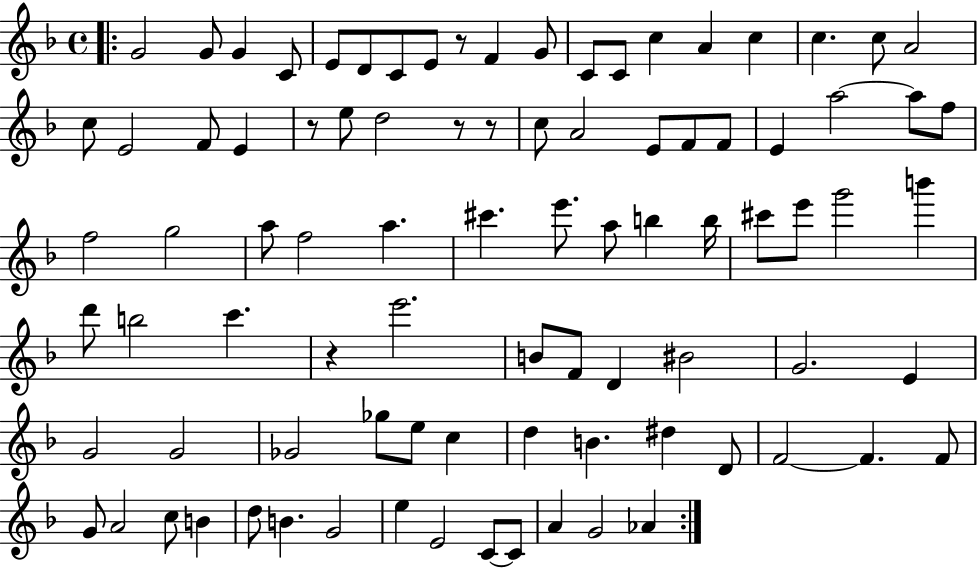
{
  \clef treble
  \time 4/4
  \defaultTimeSignature
  \key f \major
  \repeat volta 2 { \bar ".|:" g'2 g'8 g'4 c'8 | e'8 d'8 c'8 e'8 r8 f'4 g'8 | c'8 c'8 c''4 a'4 c''4 | c''4. c''8 a'2 | \break c''8 e'2 f'8 e'4 | r8 e''8 d''2 r8 r8 | c''8 a'2 e'8 f'8 f'8 | e'4 a''2~ a''8 f''8 | \break f''2 g''2 | a''8 f''2 a''4. | cis'''4. e'''8. a''8 b''4 b''16 | cis'''8 e'''8 g'''2 b'''4 | \break d'''8 b''2 c'''4. | r4 e'''2. | b'8 f'8 d'4 bis'2 | g'2. e'4 | \break g'2 g'2 | ges'2 ges''8 e''8 c''4 | d''4 b'4. dis''4 d'8 | f'2~ f'4. f'8 | \break g'8 a'2 c''8 b'4 | d''8 b'4. g'2 | e''4 e'2 c'8~ c'8 | a'4 g'2 aes'4 | \break }
}